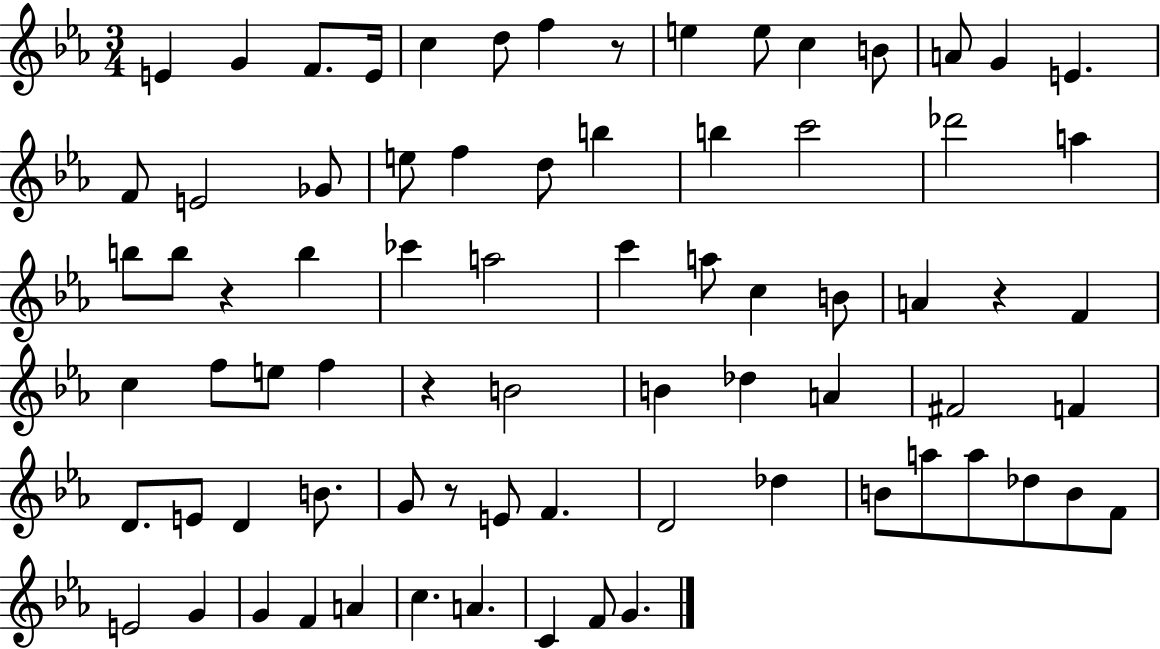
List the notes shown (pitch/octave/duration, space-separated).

E4/q G4/q F4/e. E4/s C5/q D5/e F5/q R/e E5/q E5/e C5/q B4/e A4/e G4/q E4/q. F4/e E4/h Gb4/e E5/e F5/q D5/e B5/q B5/q C6/h Db6/h A5/q B5/e B5/e R/q B5/q Cb6/q A5/h C6/q A5/e C5/q B4/e A4/q R/q F4/q C5/q F5/e E5/e F5/q R/q B4/h B4/q Db5/q A4/q F#4/h F4/q D4/e. E4/e D4/q B4/e. G4/e R/e E4/e F4/q. D4/h Db5/q B4/e A5/e A5/e Db5/e B4/e F4/e E4/h G4/q G4/q F4/q A4/q C5/q. A4/q. C4/q F4/e G4/q.